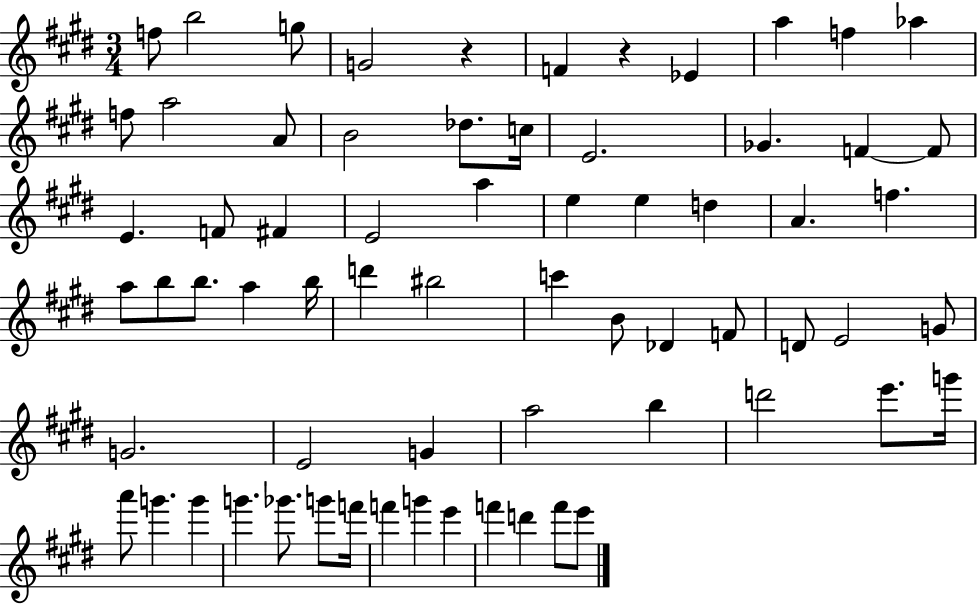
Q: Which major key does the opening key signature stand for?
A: E major